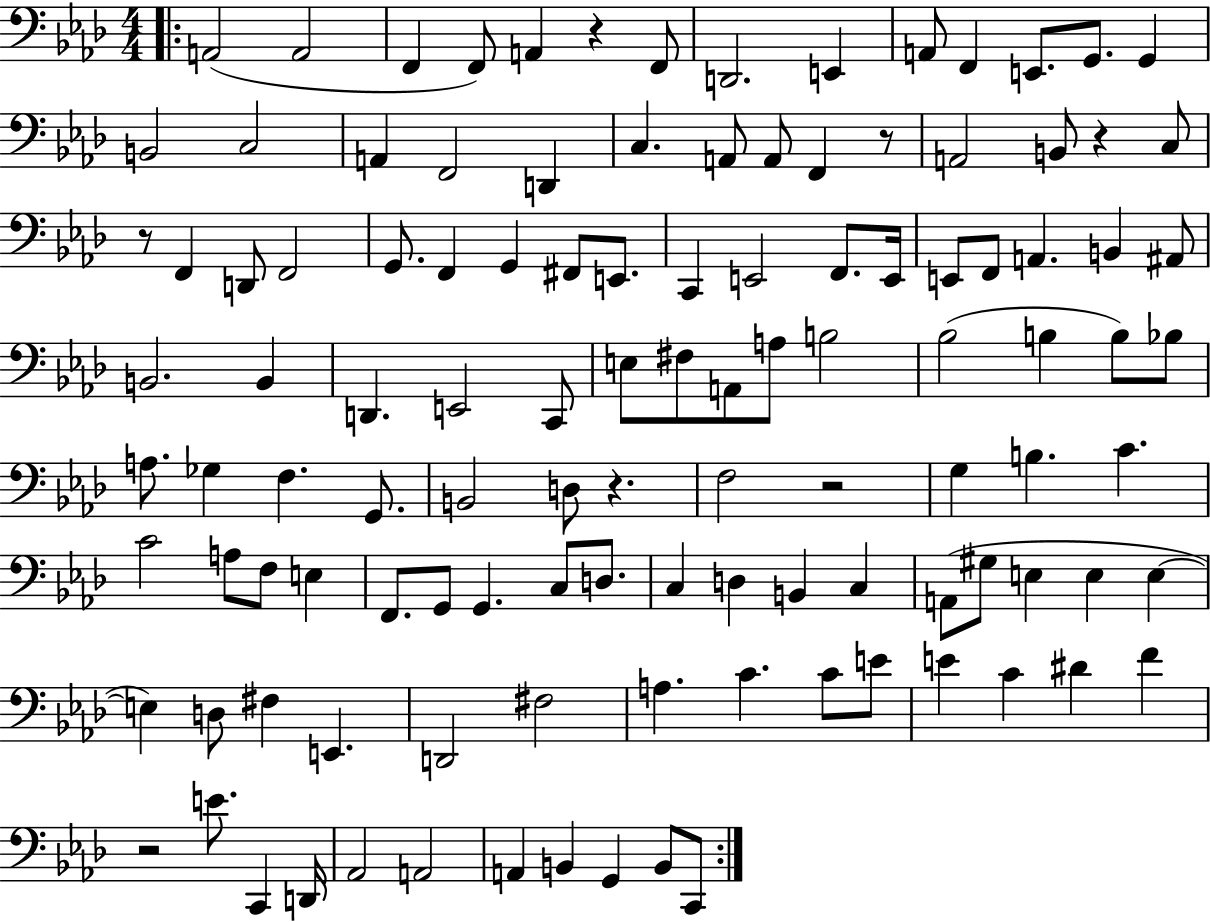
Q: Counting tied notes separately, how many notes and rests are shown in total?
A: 115